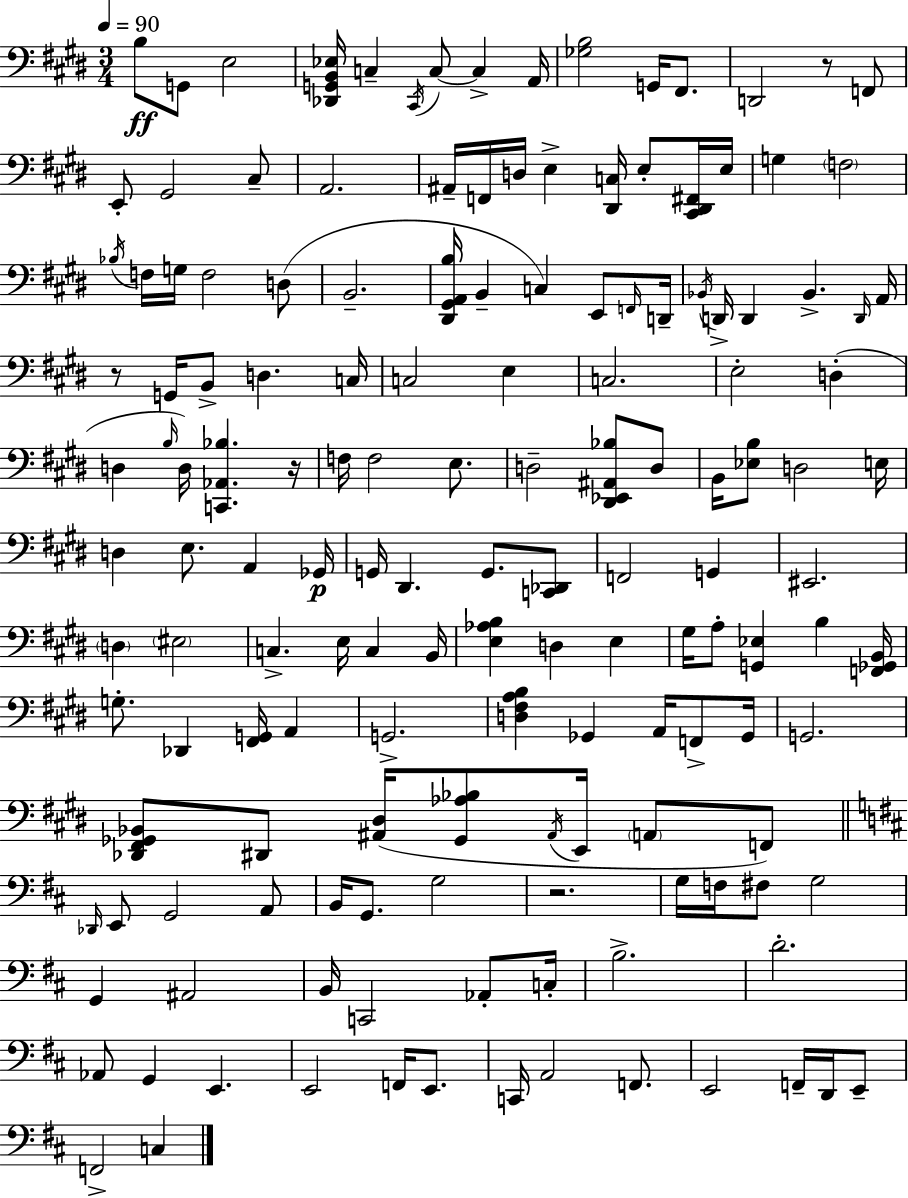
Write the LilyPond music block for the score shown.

{
  \clef bass
  \numericTimeSignature
  \time 3/4
  \key e \major
  \tempo 4 = 90
  b8\ff g,8 e2 | <des, g, b, ees>16 c4-- \acciaccatura { cis,16 } c8~ c4-> a,16 | <ges b>2 g,16 fis,8. | d,2 r8 f,8 | \break e,8-. gis,2 cis8-- | a,2. | ais,16-- f,16 d16 e4-> <dis, c>16 e8-. <cis, dis, fis,>16 e16 | g4 \parenthesize f2 | \break \acciaccatura { bes16 } f16 g16 f2 d8( | b,2.-- | <dis, gis, a, b>16 b,4-- c4) e,8 \grace { f,16 } d,16-- | \acciaccatura { bes,16 } d,16-> d,4 bes,4.-> \grace { d,16 } a,16 | \break r8 g,16 b,8-> d4. c16 | c2 e4 | c2. | e2-. d4-.( | \break d4 \grace { b16 } d16) <c, aes, bes>4. r16 | f16 f2 e8. | d2-- <dis, ees, ais, bes>8 d8 | b,16 <ees b>8 d2 e16 | \break d4 e8. a,4 ges,16\p | g,16 dis,4. g,8. <c, des,>8 | f,2 g,4 | eis,2. | \break \parenthesize d4 \parenthesize eis2 | c4.-> e16 c4 b,16 | <e aes b>4 d4 e4 | gis16 a8-. <g, ees>4 b4 <f, ges, b,>16 | \break g8.-. des,4 <fis, g,>16 a,4 | g,2.-> | <d fis a b>4 ges,4 a,16 f,8-> ges,16 | g,2. | \break <des, fis, ges, bes,>8 dis,8 <ais, dis>16( <ges, aes bes>8 \acciaccatura { ais,16 } e,16 \parenthesize a,8 f,8) | \bar "||" \break \key b \minor \grace { des,16 } e,8 g,2 a,8 | b,16 g,8. g2 | r2. | g16 f16 fis8 g2 | \break g,4 ais,2 | b,16 c,2 aes,8-. c16-. | b2.-> | d'2.-. | \break aes,8 g,4 e,4. | e,2 f,16 e,8. | c,16 a,2 f,8. | e,2 f,16-- d,16 e,8-- | \break f,2-> c4 | \bar "|."
}